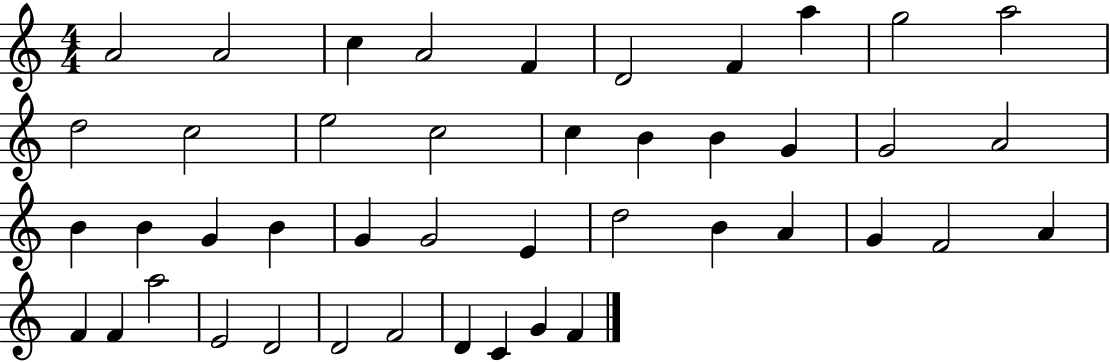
X:1
T:
M:4/4
L:1/8
K:C
A4 A4 | c2 A4 F2 | D4 F2 a2 | g4 a4 |
d4 c4 | e4 c4 | c2 B2 B2 G2 | G4 A4 |
B2 B2 G2 B2 | G2 G4 E2 | d4 B2 A2 | G2 F4 A2 |
F2 F2 a4 | E4 D4 | D4 F4 | D2 C2 G2 F2 |]